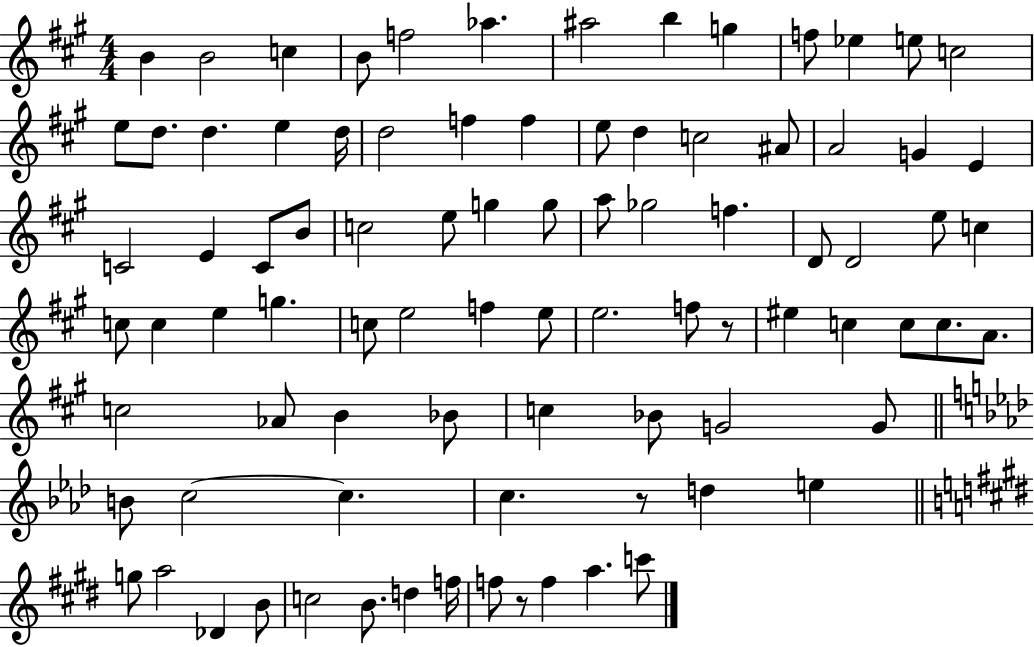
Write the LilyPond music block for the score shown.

{
  \clef treble
  \numericTimeSignature
  \time 4/4
  \key a \major
  b'4 b'2 c''4 | b'8 f''2 aes''4. | ais''2 b''4 g''4 | f''8 ees''4 e''8 c''2 | \break e''8 d''8. d''4. e''4 d''16 | d''2 f''4 f''4 | e''8 d''4 c''2 ais'8 | a'2 g'4 e'4 | \break c'2 e'4 c'8 b'8 | c''2 e''8 g''4 g''8 | a''8 ges''2 f''4. | d'8 d'2 e''8 c''4 | \break c''8 c''4 e''4 g''4. | c''8 e''2 f''4 e''8 | e''2. f''8 r8 | eis''4 c''4 c''8 c''8. a'8. | \break c''2 aes'8 b'4 bes'8 | c''4 bes'8 g'2 g'8 | \bar "||" \break \key aes \major b'8 c''2~ c''4. | c''4. r8 d''4 e''4 | \bar "||" \break \key e \major g''8 a''2 des'4 b'8 | c''2 b'8. d''4 f''16 | f''8 r8 f''4 a''4. c'''8 | \bar "|."
}